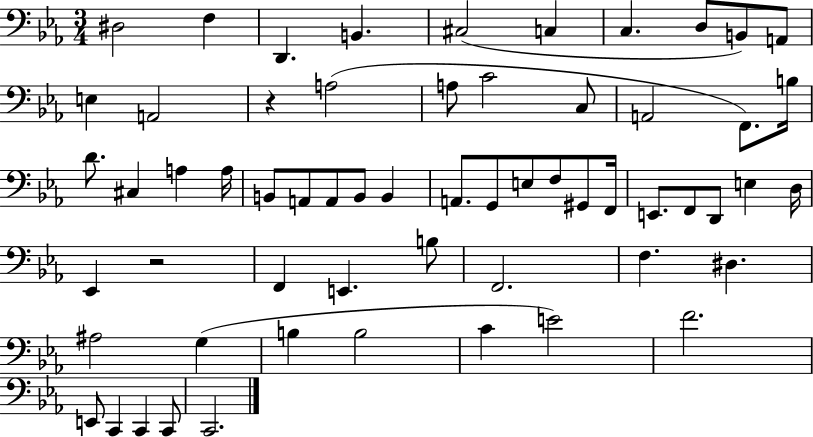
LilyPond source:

{
  \clef bass
  \numericTimeSignature
  \time 3/4
  \key ees \major
  dis2 f4 | d,4. b,4. | cis2( c4 | c4. d8 b,8) a,8 | \break e4 a,2 | r4 a2( | a8 c'2 c8 | a,2 f,8.) b16 | \break d'8. cis4 a4 a16 | b,8 a,8 a,8 b,8 b,4 | a,8. g,8 e8 f8 gis,8 f,16 | e,8. f,8 d,8 e4 d16 | \break ees,4 r2 | f,4 e,4. b8 | f,2. | f4. dis4. | \break ais2 g4( | b4 b2 | c'4 e'2) | f'2. | \break e,8 c,4 c,4 c,8 | c,2. | \bar "|."
}